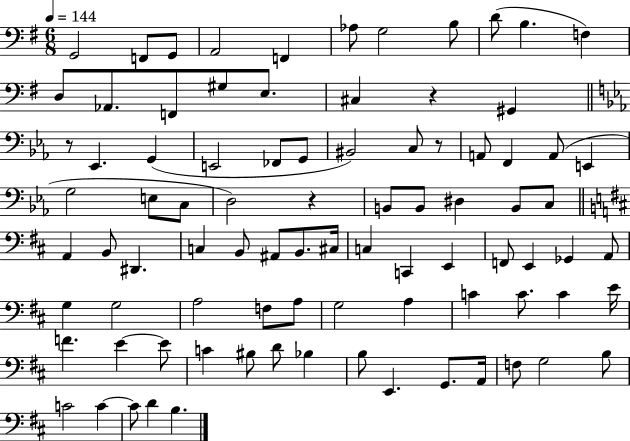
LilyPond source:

{
  \clef bass
  \numericTimeSignature
  \time 6/8
  \key g \major
  \tempo 4 = 144
  g,2 f,8 g,8 | a,2 f,4 | aes8 g2 b8 | d'8( b4. f4) | \break d8 aes,8. f,8 gis8 e8. | cis4 r4 gis,4 | \bar "||" \break \key c \minor r8 ees,4. g,4( | e,2 fes,8 g,8 | bis,2) c8 r8 | a,8 f,4 a,8( e,4 | \break g2 e8 c8 | d2) r4 | b,8 b,8 dis4 b,8 c8 | \bar "||" \break \key d \major a,4 b,8 dis,4. | c4 b,8 ais,8 b,8. cis16 | c4 c,4 e,4 | f,8 e,4 ges,4 a,8 | \break g4 g2 | a2 f8 a8 | g2 a4 | c'4 c'8. c'4 e'16 | \break f'4. e'4~ e'8 | c'4 bis8 d'8 bes4 | b8 e,4. g,8. a,16 | f8 g2 b8 | \break c'2 c'4~ | c'8 d'4 b4. | \bar "|."
}